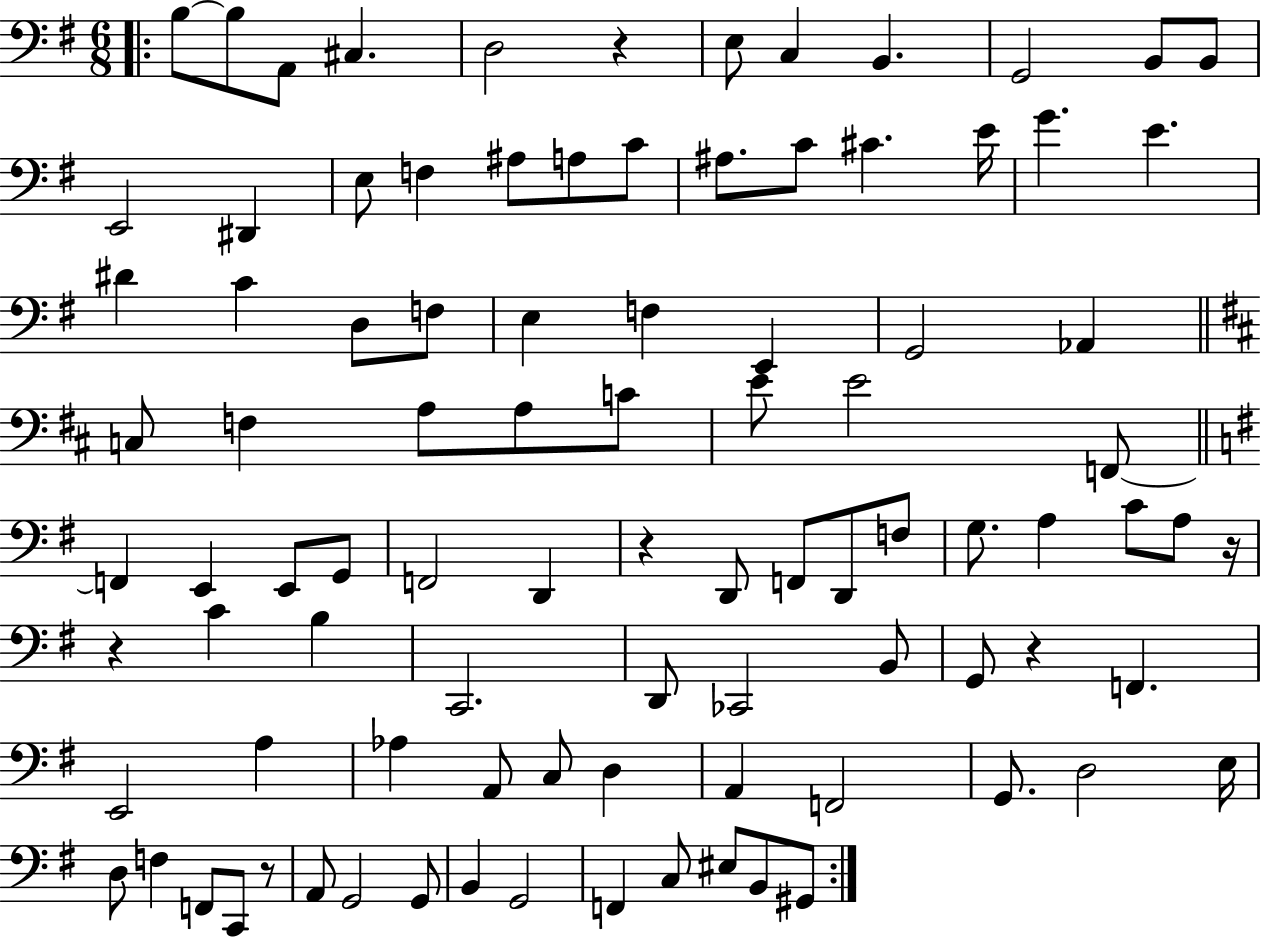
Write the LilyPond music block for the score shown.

{
  \clef bass
  \numericTimeSignature
  \time 6/8
  \key g \major
  \repeat volta 2 { \bar ".|:" b8~ b8 a,8 cis4. | d2 r4 | e8 c4 b,4. | g,2 b,8 b,8 | \break e,2 dis,4 | e8 f4 ais8 a8 c'8 | ais8. c'8 cis'4. e'16 | g'4. e'4. | \break dis'4 c'4 d8 f8 | e4 f4 e,4 | g,2 aes,4 | \bar "||" \break \key d \major c8 f4 a8 a8 c'8 | e'8 e'2 f,8~ | \bar "||" \break \key g \major f,4 e,4 e,8 g,8 | f,2 d,4 | r4 d,8 f,8 d,8 f8 | g8. a4 c'8 a8 r16 | \break r4 c'4 b4 | c,2. | d,8 ces,2 b,8 | g,8 r4 f,4. | \break e,2 a4 | aes4 a,8 c8 d4 | a,4 f,2 | g,8. d2 e16 | \break d8 f4 f,8 c,8 r8 | a,8 g,2 g,8 | b,4 g,2 | f,4 c8 eis8 b,8 gis,8 | \break }
}